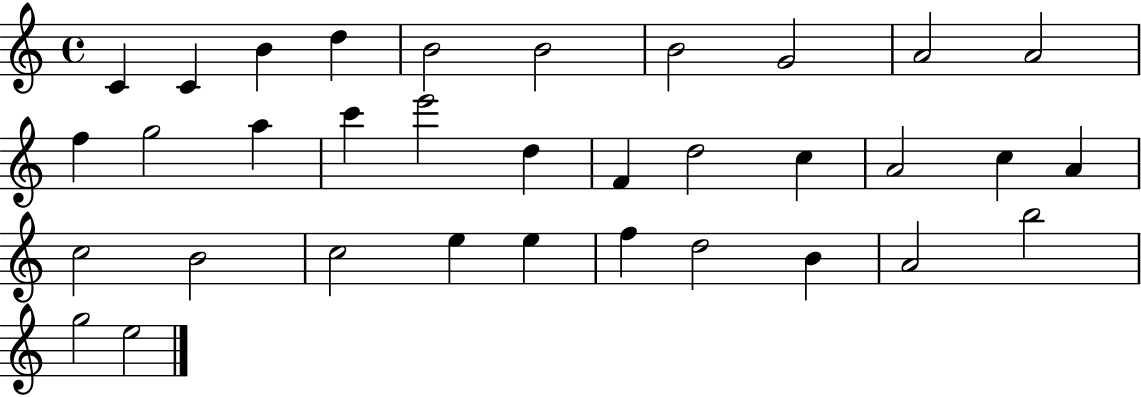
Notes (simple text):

C4/q C4/q B4/q D5/q B4/h B4/h B4/h G4/h A4/h A4/h F5/q G5/h A5/q C6/q E6/h D5/q F4/q D5/h C5/q A4/h C5/q A4/q C5/h B4/h C5/h E5/q E5/q F5/q D5/h B4/q A4/h B5/h G5/h E5/h